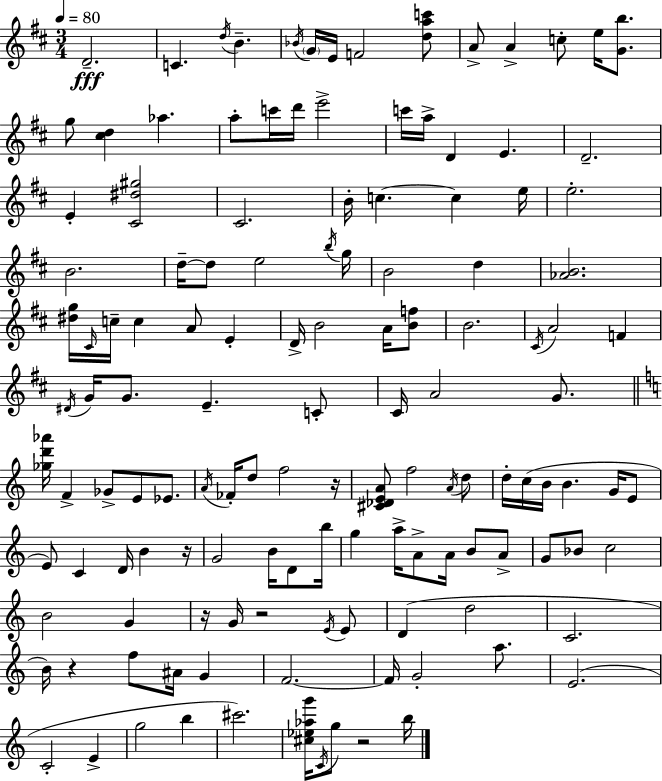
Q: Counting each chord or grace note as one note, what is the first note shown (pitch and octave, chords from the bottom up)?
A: D4